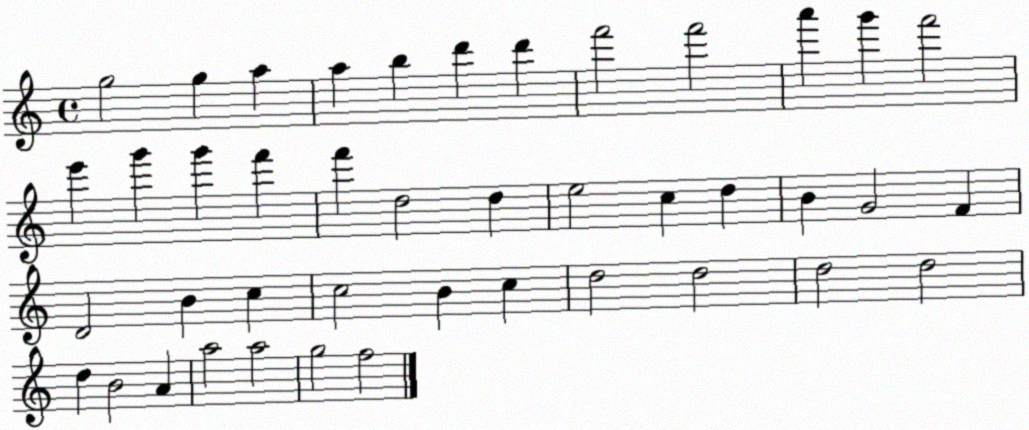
X:1
T:
M:C
L:1/8
K:C
g4 g2 a2 | a2 b2 d'2 d'2 | f'4 f'4 | a'2 g'2 f'4 |
e'2 g'2 g'2 f'2 | f'2 d4 d2 | e4 c2 d2 | B2 G4 F2 |
D4 B2 c2 | c4 B2 c2 | d4 d4 | d4 d4 |
d2 B4 A2 | a4 a4 | g4 f4 |]